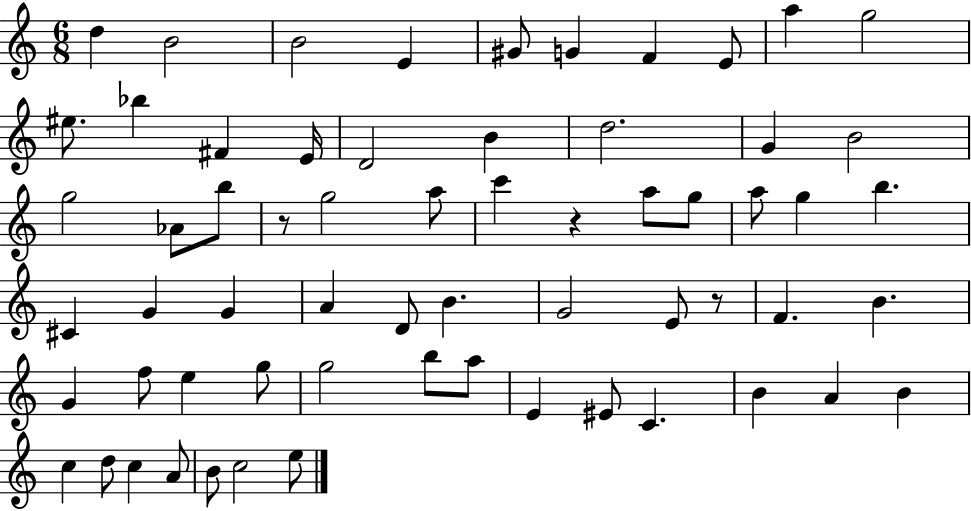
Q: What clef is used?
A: treble